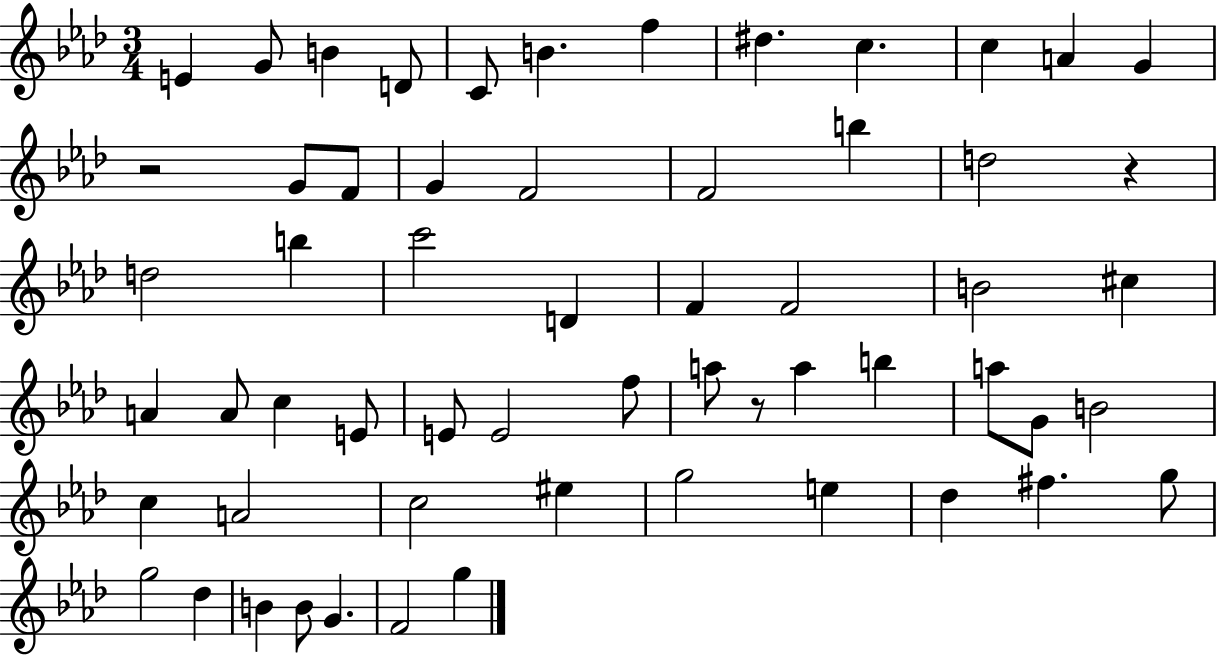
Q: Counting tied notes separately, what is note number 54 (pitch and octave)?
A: G4